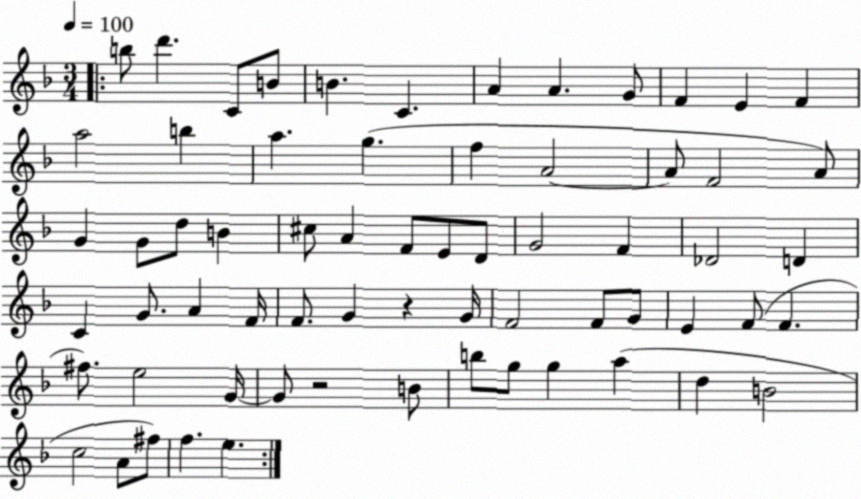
X:1
T:
M:3/4
L:1/8
Q:1/4=100
K:F
|: =b d'3 C =B | =B3 C3 | A2 A3 G | F2 E2 F2 |
a4 =b2 | a3 (g3 | f2 A4- | A F4 A) |
G2 G d =B2 | ^c A2 F E D | G4 F2 | _D4 =D2 |
C2 G3/2 A2 F/2 | F3/2 G2 z2 G/2 | F4 F G | E2 (F F3 |
^f3/2) e4 G/2- | G z4 =B | =b g g2 (a2 | d2 =B4 |
c4 A ^f) | f3 e3 :|